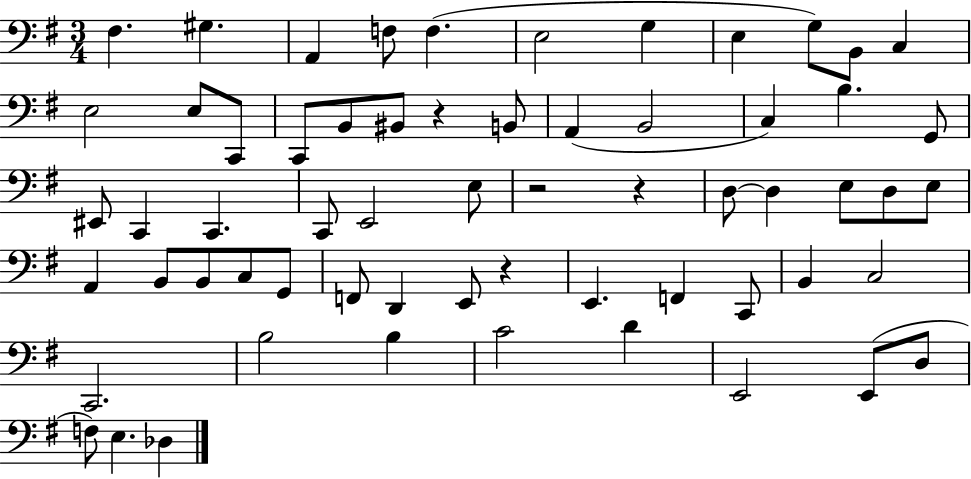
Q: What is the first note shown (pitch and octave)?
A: F#3